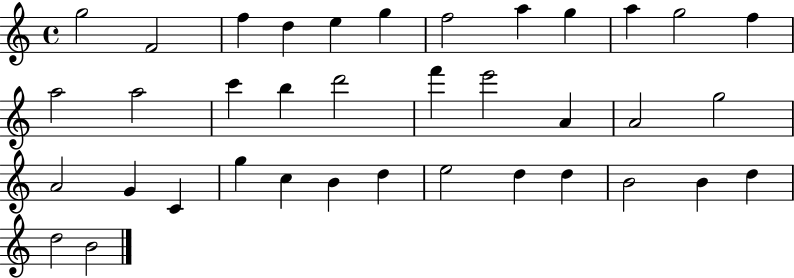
X:1
T:
M:C
L:1/8
K:C
g4 F4 | f2 d2 e2 g2 | f4 a2 g2 | a2 g4 f2 |
a4 a4 | c'2 b2 d'4 | f'2 e'4 A2 | A4 g4 |
A4 G2 C2 | g2 c2 B2 d2 | e4 d2 d2 | B4 B2 d2 |
d4 B4 |]